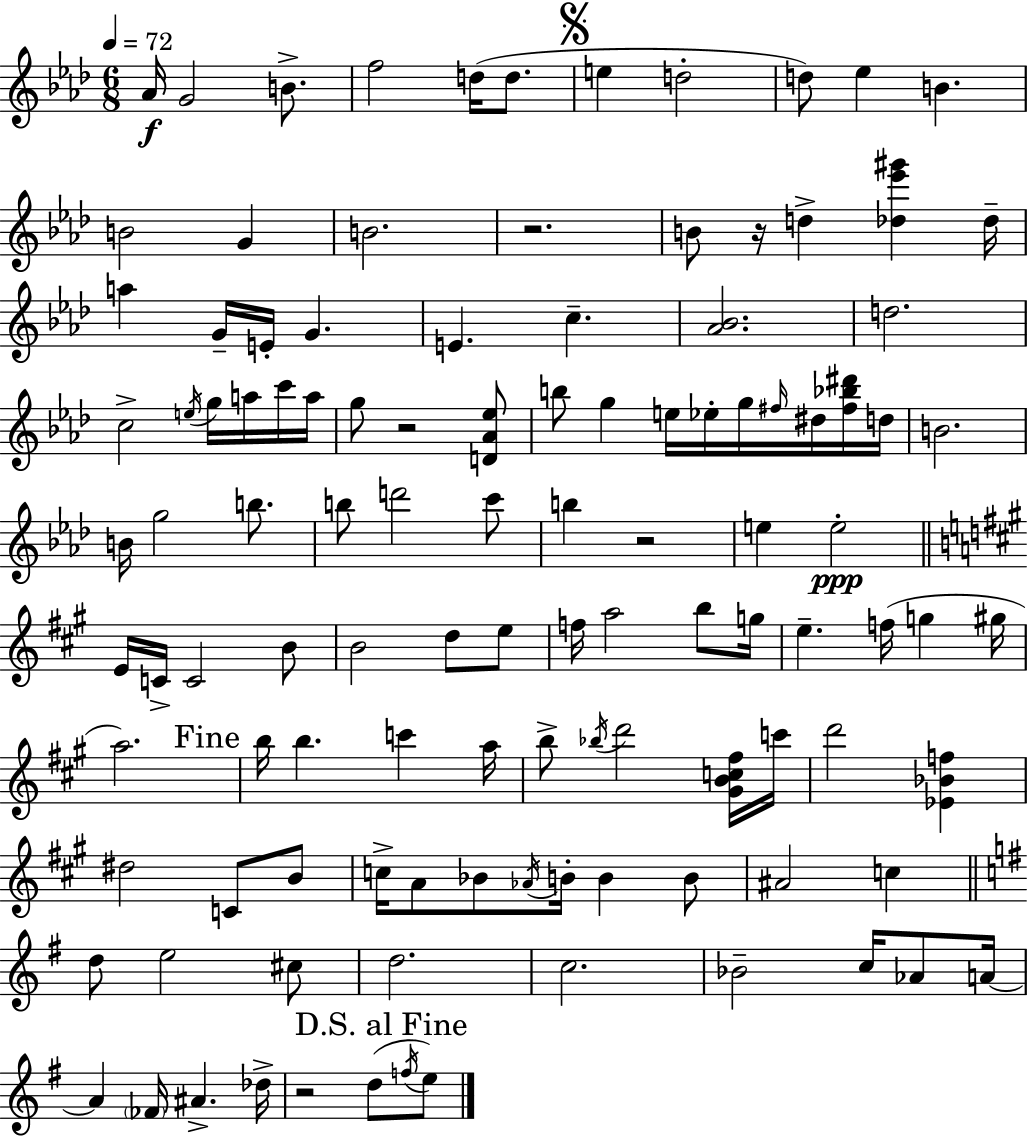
X:1
T:
M:6/8
L:1/8
Q:1/4=72
K:Fm
!f!A/2 G4 !accent!=B3/2 | f4 (=d/2 =d3/2 !segno!| =e2 .=d4 | =d) e2 =B3 |
=B4 G2 | =B6 | z6 | =B z/2 !accent!=d2 [_de'^g']2 !tenuto!_d/2 |
=a2 !tenuto!G/2 .=E/2 G3 | =E3 !tenuto!c3 | [AB]6 | =d6 |
!accent!c4 {/=e/2} g/2 =a/2 c'/2 =a/2 | g z4 [=DAe] | =b g2 =e/2 ._e/2 g/2 {^f/2} ^d/2 [^f_b^d']/2 =d/2 | =B6 |
=B/2 g4 =b3/2 | =b =d'4 c' | =b2 z4 | =e2 !ppp!.=e4 ||
K:A
E/2 !accent!=C/2 =C4 B | B4 d e | =f/2 a4 b =g/2 | !tenuto!e3 (=f/2 =g2 ^g/2 |
a6) "^Fine"| b/2 b3 =c'2 a/2 | !accent!b {/_b/2} d'4 [G=B=cf]/2 =c'/2 | d'4 [_E_B=f]2 |
^d4 =C B | !accent!=c/2 A _B {/_A/2} .=B/2 =B2 =B | ^A4 =c2 ||
K:G
d e4 ^c | d6 | c6 | !tenuto!_B4 c/2 _A =A/2- |
A2 _F/2 !accent!^A3 !accent!_d/2 | z4 (d {/=f/2} e) "^D.S. al Fine"|]